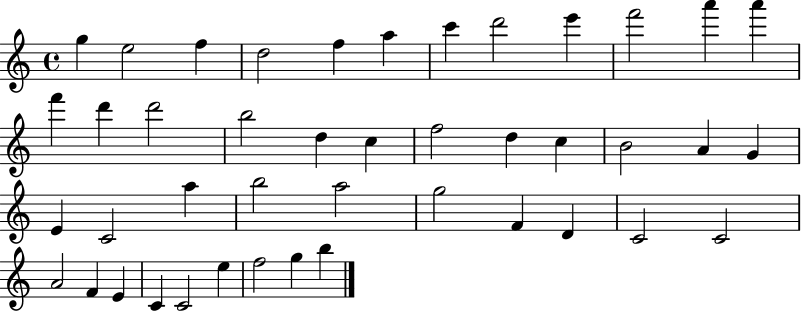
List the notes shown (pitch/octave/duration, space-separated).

G5/q E5/h F5/q D5/h F5/q A5/q C6/q D6/h E6/q F6/h A6/q A6/q F6/q D6/q D6/h B5/h D5/q C5/q F5/h D5/q C5/q B4/h A4/q G4/q E4/q C4/h A5/q B5/h A5/h G5/h F4/q D4/q C4/h C4/h A4/h F4/q E4/q C4/q C4/h E5/q F5/h G5/q B5/q